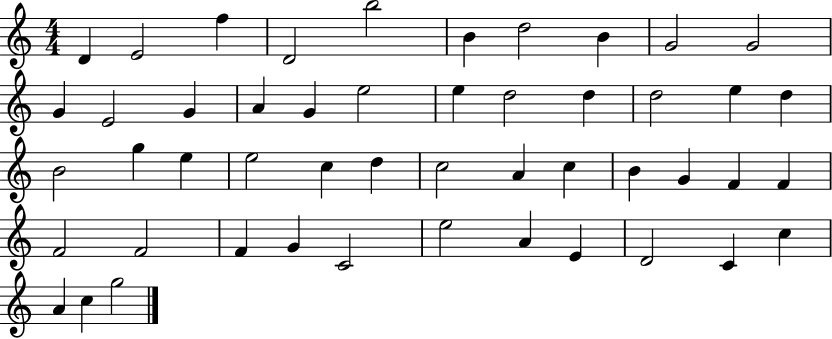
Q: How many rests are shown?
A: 0